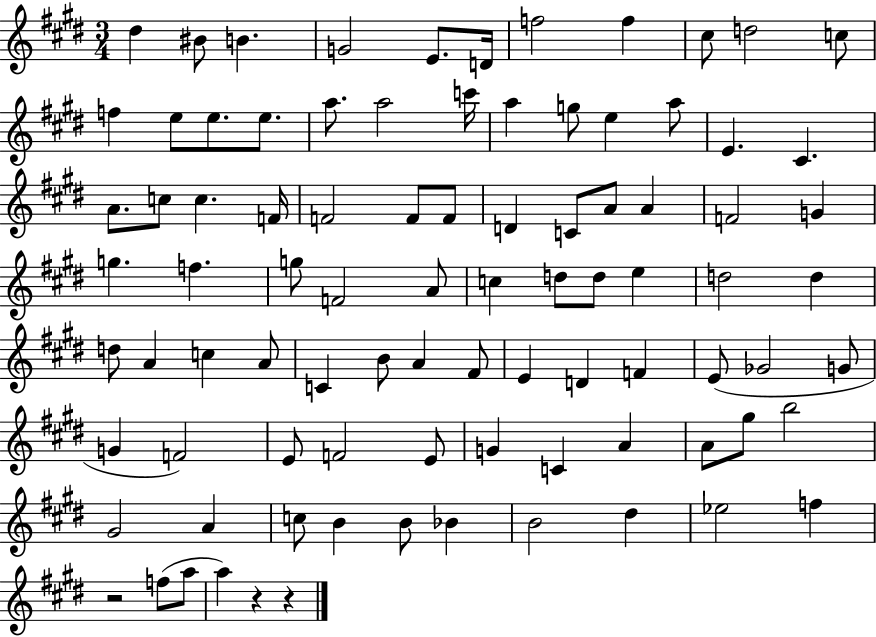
{
  \clef treble
  \numericTimeSignature
  \time 3/4
  \key e \major
  dis''4 bis'8 b'4. | g'2 e'8. d'16 | f''2 f''4 | cis''8 d''2 c''8 | \break f''4 e''8 e''8. e''8. | a''8. a''2 c'''16 | a''4 g''8 e''4 a''8 | e'4. cis'4. | \break a'8. c''8 c''4. f'16 | f'2 f'8 f'8 | d'4 c'8 a'8 a'4 | f'2 g'4 | \break g''4. f''4. | g''8 f'2 a'8 | c''4 d''8 d''8 e''4 | d''2 d''4 | \break d''8 a'4 c''4 a'8 | c'4 b'8 a'4 fis'8 | e'4 d'4 f'4 | e'8( ges'2 g'8 | \break g'4 f'2) | e'8 f'2 e'8 | g'4 c'4 a'4 | a'8 gis''8 b''2 | \break gis'2 a'4 | c''8 b'4 b'8 bes'4 | b'2 dis''4 | ees''2 f''4 | \break r2 f''8( a''8 | a''4) r4 r4 | \bar "|."
}